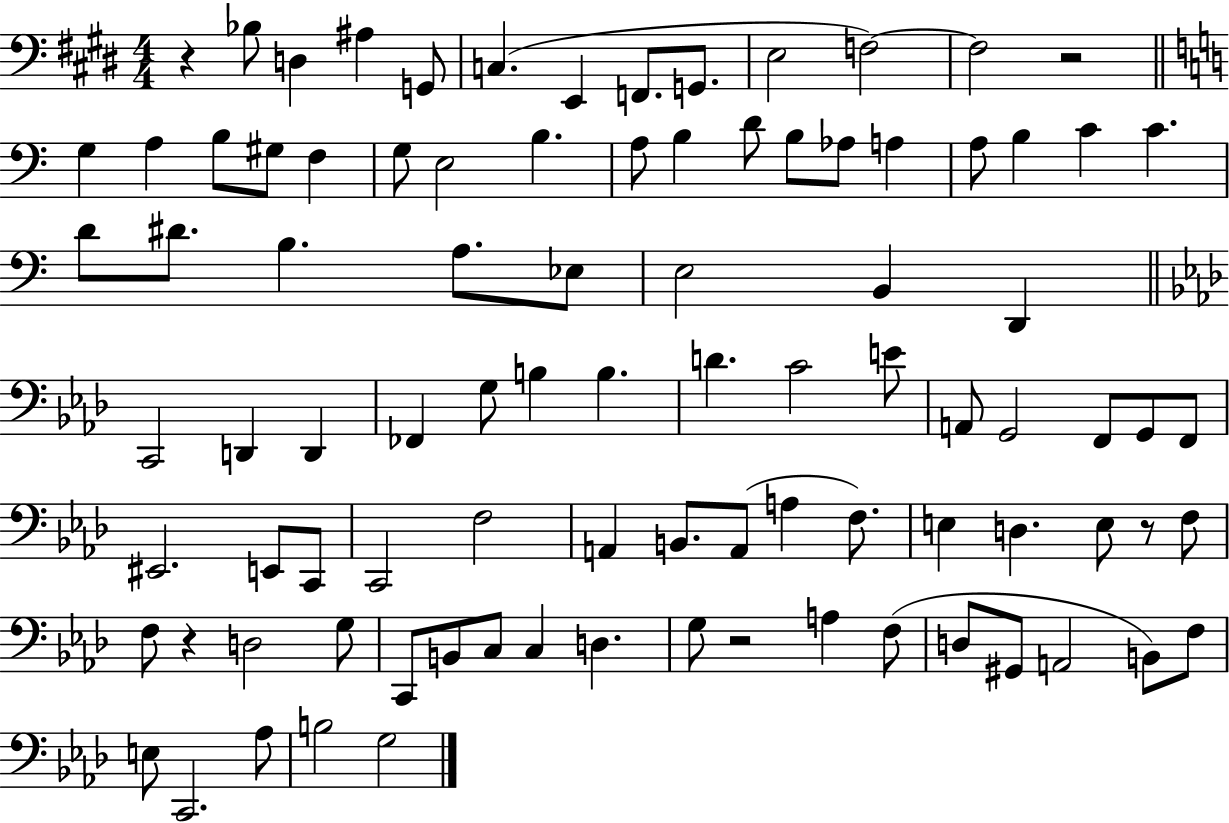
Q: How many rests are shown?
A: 5